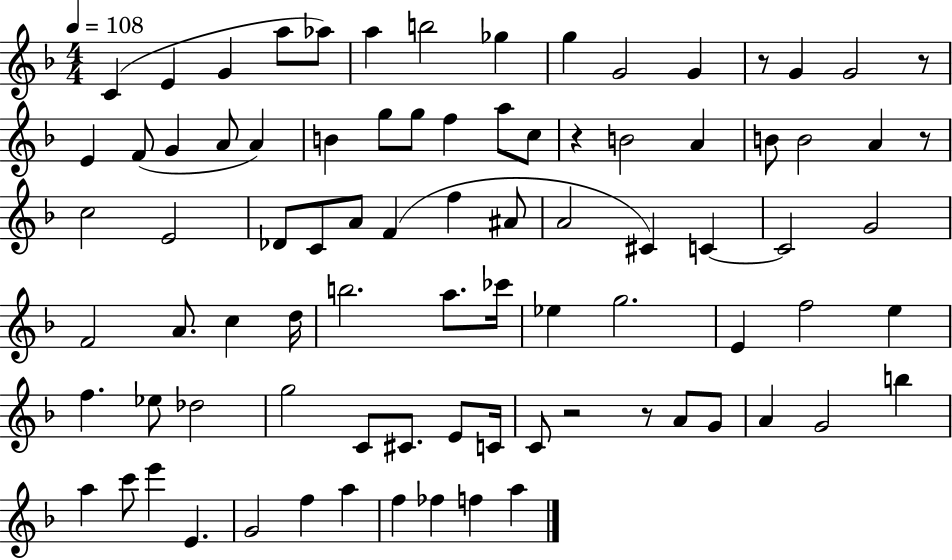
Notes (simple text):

C4/q E4/q G4/q A5/e Ab5/e A5/q B5/h Gb5/q G5/q G4/h G4/q R/e G4/q G4/h R/e E4/q F4/e G4/q A4/e A4/q B4/q G5/e G5/e F5/q A5/e C5/e R/q B4/h A4/q B4/e B4/h A4/q R/e C5/h E4/h Db4/e C4/e A4/e F4/q F5/q A#4/e A4/h C#4/q C4/q C4/h G4/h F4/h A4/e. C5/q D5/s B5/h. A5/e. Cb6/s Eb5/q G5/h. E4/q F5/h E5/q F5/q. Eb5/e Db5/h G5/h C4/e C#4/e. E4/e C4/s C4/e R/h R/e A4/e G4/e A4/q G4/h B5/q A5/q C6/e E6/q E4/q. G4/h F5/q A5/q F5/q Fb5/q F5/q A5/q